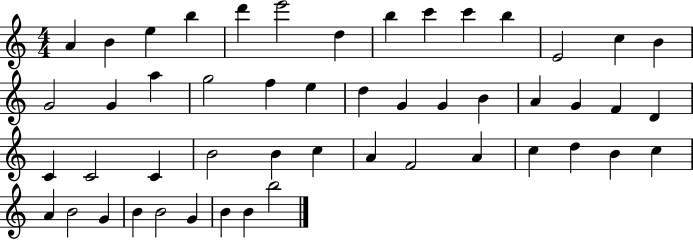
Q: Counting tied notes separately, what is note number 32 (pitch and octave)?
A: B4